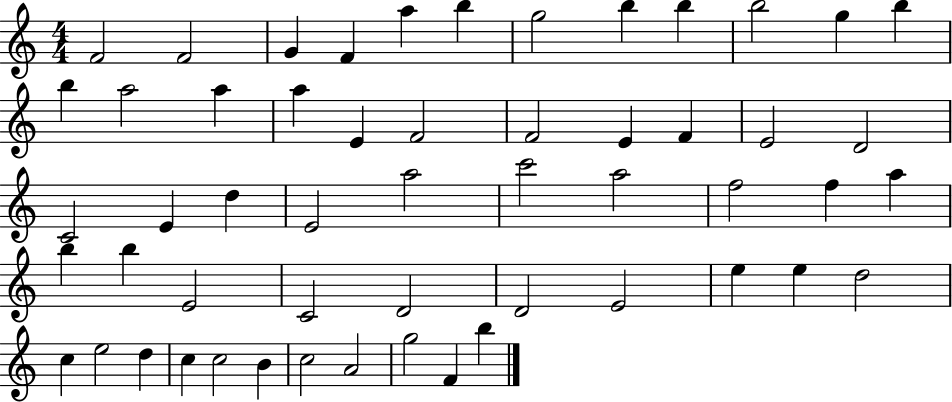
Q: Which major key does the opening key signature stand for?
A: C major